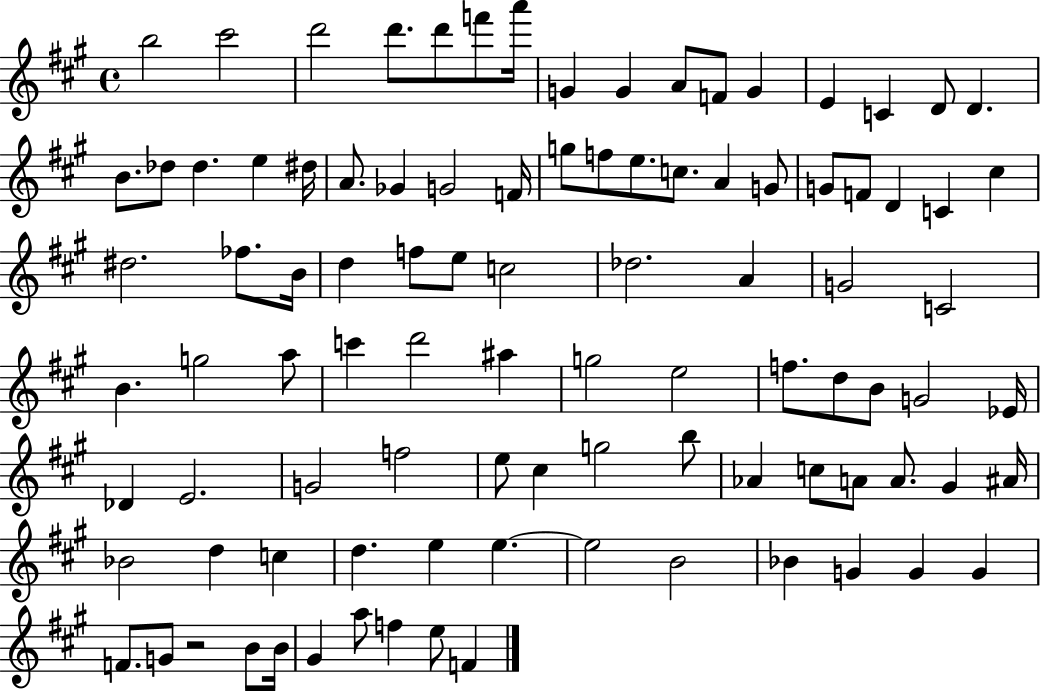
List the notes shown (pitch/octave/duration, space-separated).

B5/h C#6/h D6/h D6/e. D6/e F6/e A6/s G4/q G4/q A4/e F4/e G4/q E4/q C4/q D4/e D4/q. B4/e. Db5/e Db5/q. E5/q D#5/s A4/e. Gb4/q G4/h F4/s G5/e F5/e E5/e. C5/e. A4/q G4/e G4/e F4/e D4/q C4/q C#5/q D#5/h. Fb5/e. B4/s D5/q F5/e E5/e C5/h Db5/h. A4/q G4/h C4/h B4/q. G5/h A5/e C6/q D6/h A#5/q G5/h E5/h F5/e. D5/e B4/e G4/h Eb4/s Db4/q E4/h. G4/h F5/h E5/e C#5/q G5/h B5/e Ab4/q C5/e A4/e A4/e. G#4/q A#4/s Bb4/h D5/q C5/q D5/q. E5/q E5/q. E5/h B4/h Bb4/q G4/q G4/q G4/q F4/e. G4/e R/h B4/e B4/s G#4/q A5/e F5/q E5/e F4/q